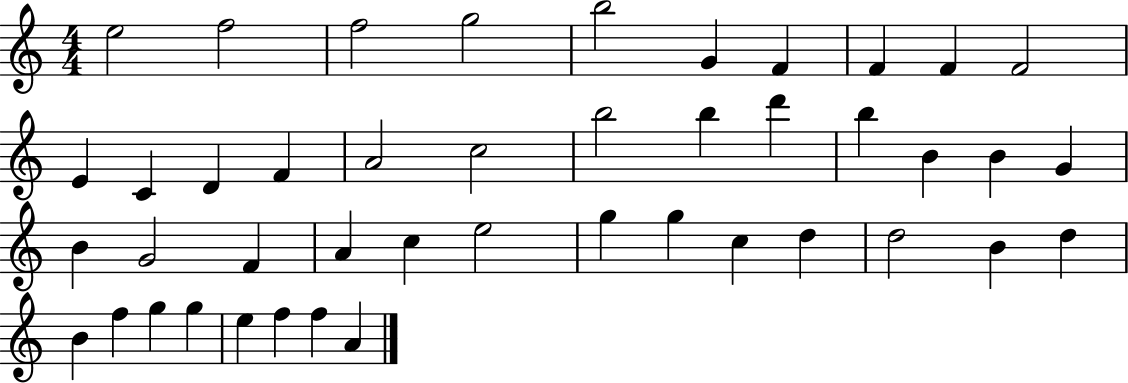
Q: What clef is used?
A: treble